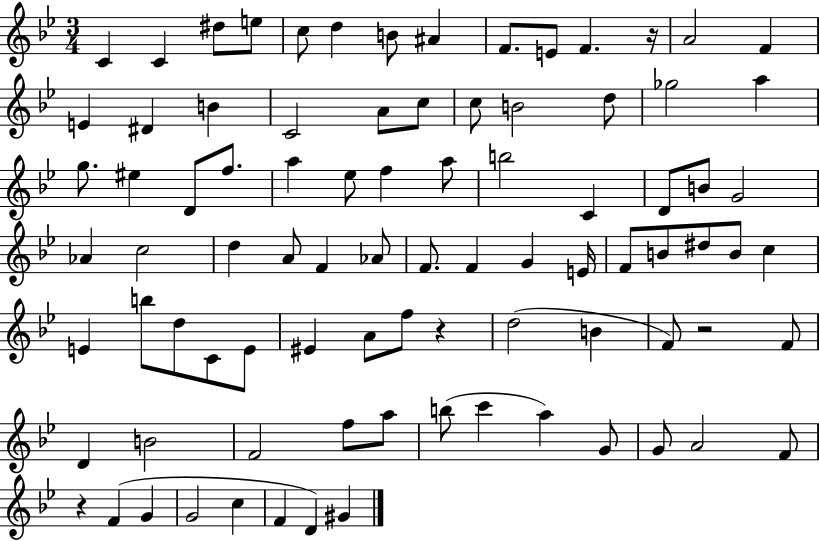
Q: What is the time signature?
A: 3/4